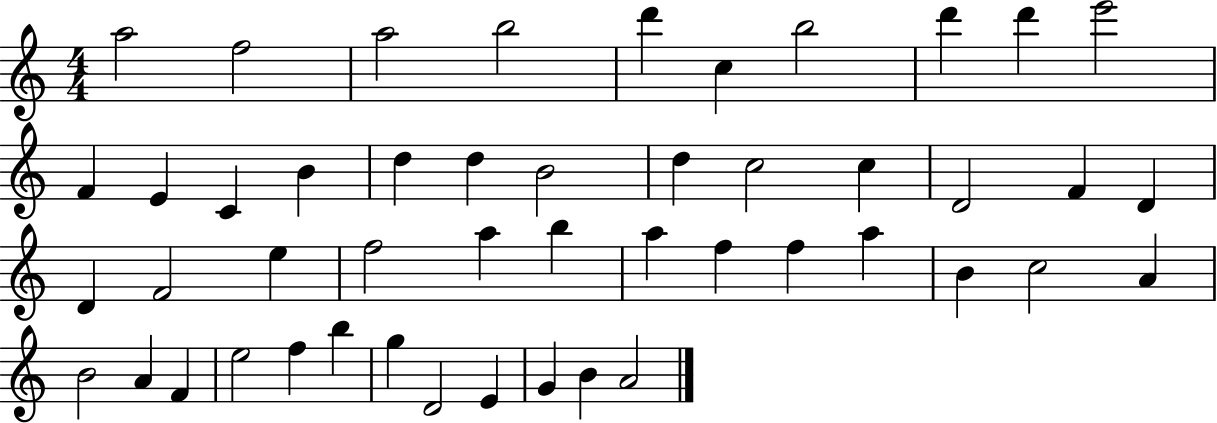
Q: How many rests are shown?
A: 0